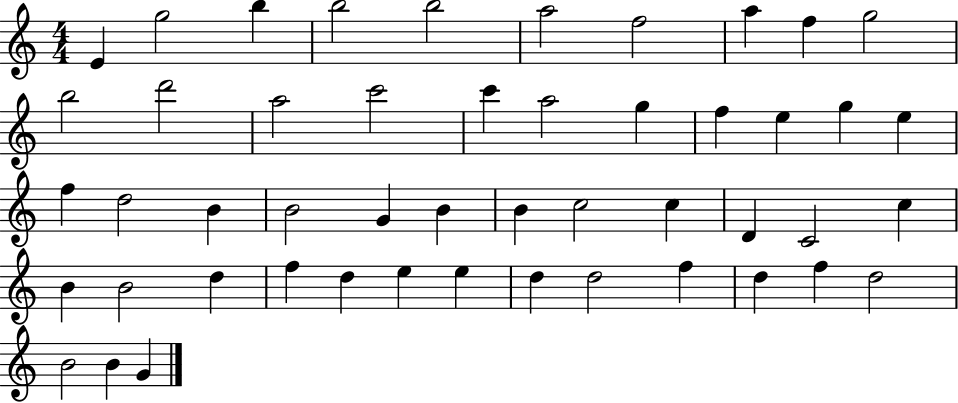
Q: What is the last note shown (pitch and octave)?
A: G4